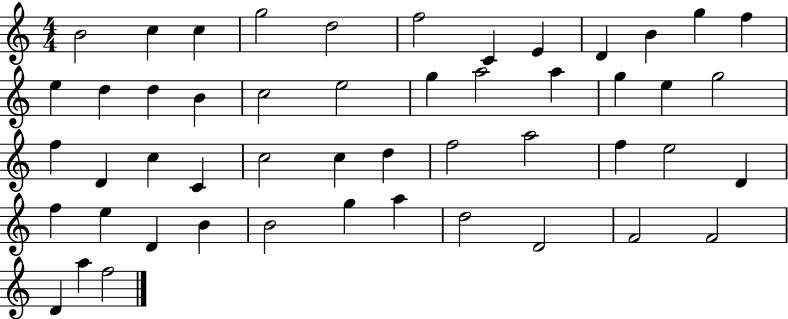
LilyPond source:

{
  \clef treble
  \numericTimeSignature
  \time 4/4
  \key c \major
  b'2 c''4 c''4 | g''2 d''2 | f''2 c'4 e'4 | d'4 b'4 g''4 f''4 | \break e''4 d''4 d''4 b'4 | c''2 e''2 | g''4 a''2 a''4 | g''4 e''4 g''2 | \break f''4 d'4 c''4 c'4 | c''2 c''4 d''4 | f''2 a''2 | f''4 e''2 d'4 | \break f''4 e''4 d'4 b'4 | b'2 g''4 a''4 | d''2 d'2 | f'2 f'2 | \break d'4 a''4 f''2 | \bar "|."
}